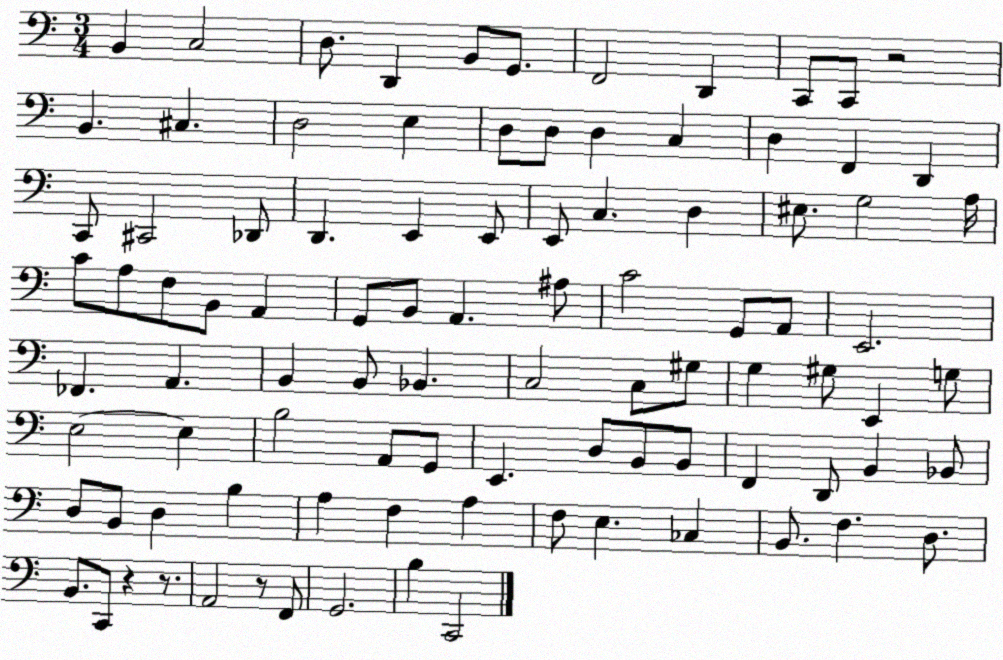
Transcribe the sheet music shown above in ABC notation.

X:1
T:
M:3/4
L:1/8
K:C clef=bass
B,,2 C,4 | D,3/2 D,,2 B,, G,,3/2 | F,,4 D,,2 | C,, C,, z4 |
B,,3 ^C,3 | D,4 E,2 | D, D, D,2 C,2 | D,2 F,,2 D,,2 |
C,, ^C,,4 _D,, | D,,3 E,,2 E,, | E,, C,3 D,2 | ^E,3/2 G,4 A,/2 |
C A, F, B,, A,,2 | G,, B,, A,,3 ^A, | C4 G,, A,, | E,,6 |
_F,,3 A,,3 | B,,2 B,, _B,,3 | C,4 C, ^G, | G,2 ^G, E,,2 =G, |
E,4- E,2 | B,4 A,, G,, | E,,3 D, B,, B,, | F,,2 D,, B,,2 _B,, |
D, B,, D,2 B,2 | A,2 F,2 A,2 | F, E,3 _C,2 | B,,3/2 F,3 D,3/2 |
B,,3/2 C,, z2 z3/2 | A,,4 z F,, | G,,6 | B,2 C,,4 |]